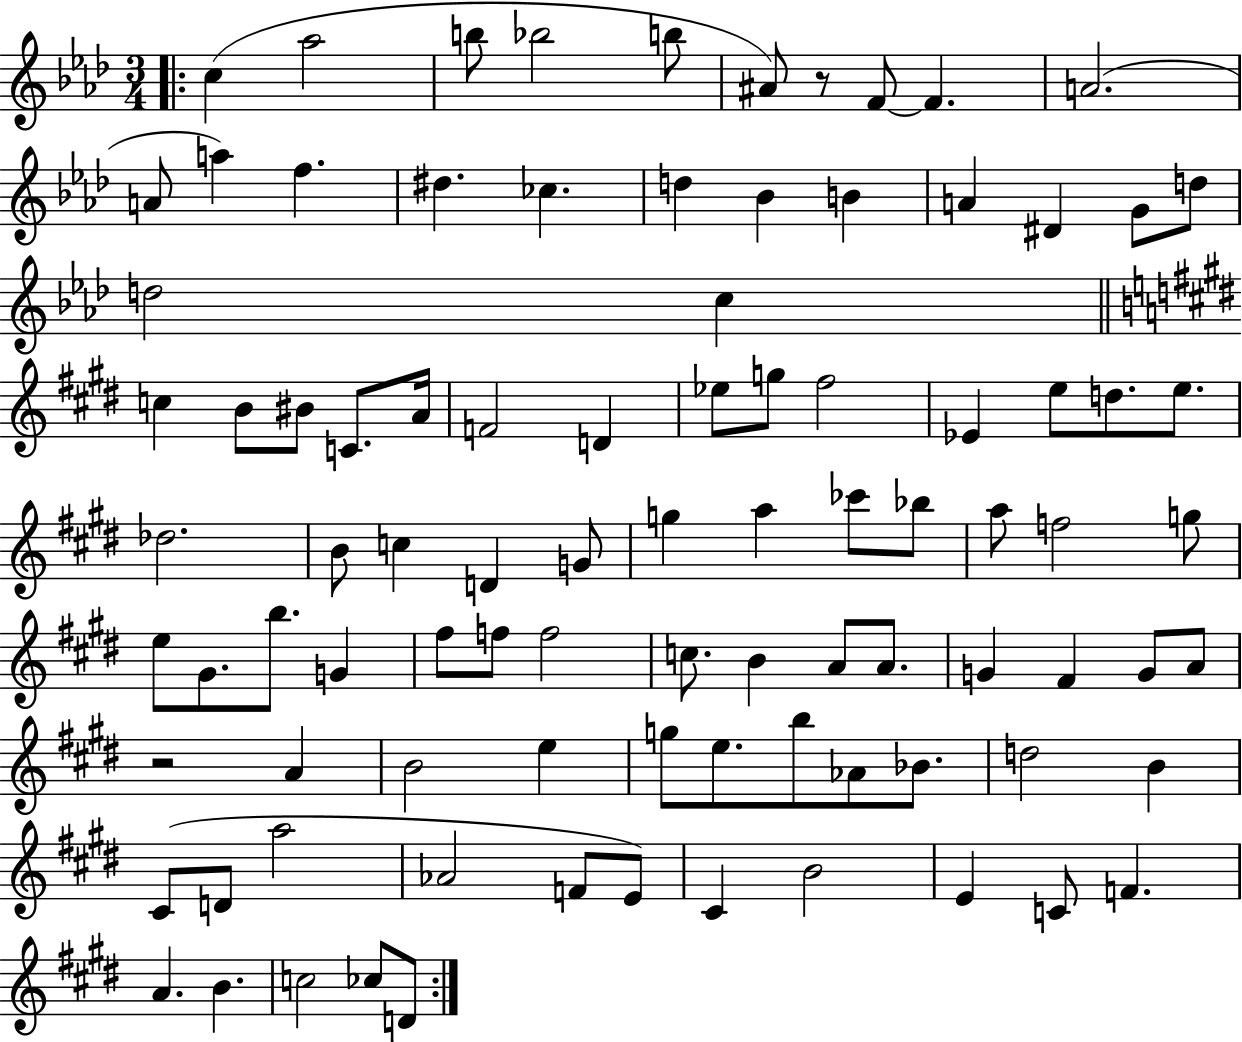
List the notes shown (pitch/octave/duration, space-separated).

C5/q Ab5/h B5/e Bb5/h B5/e A#4/e R/e F4/e F4/q. A4/h. A4/e A5/q F5/q. D#5/q. Cb5/q. D5/q Bb4/q B4/q A4/q D#4/q G4/e D5/e D5/h C5/q C5/q B4/e B#4/e C4/e. A4/s F4/h D4/q Eb5/e G5/e F#5/h Eb4/q E5/e D5/e. E5/e. Db5/h. B4/e C5/q D4/q G4/e G5/q A5/q Cb6/e Bb5/e A5/e F5/h G5/e E5/e G#4/e. B5/e. G4/q F#5/e F5/e F5/h C5/e. B4/q A4/e A4/e. G4/q F#4/q G4/e A4/e R/h A4/q B4/h E5/q G5/e E5/e. B5/e Ab4/e Bb4/e. D5/h B4/q C#4/e D4/e A5/h Ab4/h F4/e E4/e C#4/q B4/h E4/q C4/e F4/q. A4/q. B4/q. C5/h Cb5/e D4/e